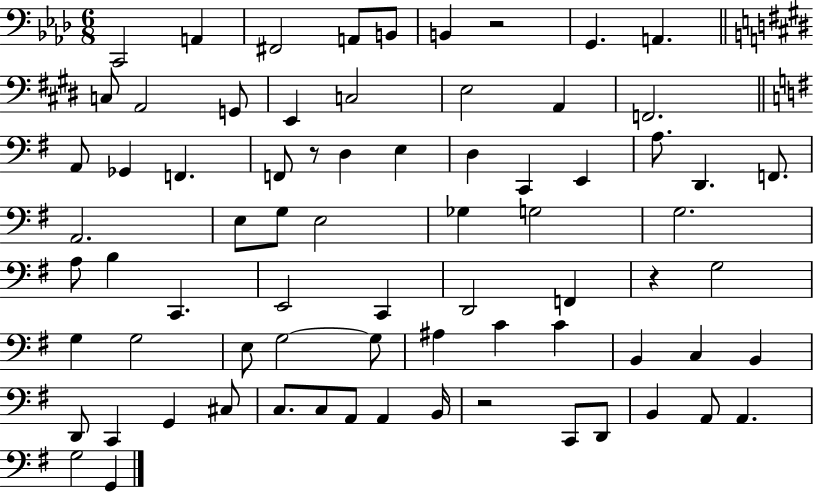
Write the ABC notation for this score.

X:1
T:
M:6/8
L:1/8
K:Ab clef=bass
C,,4 =A,,2 | ^F,,4 =A,, =B,, | =B,,2 z4 | G,,3 =A,,3 ||
K:E clef=bass
=C, A,,4 =G,, | E,,2 =C,4 | E,4 A,,2 | =F,,6 ||
K:Em clef=bass
A,, _G,,2 =F,,3 | =F,, z D,2 E,2 | D,2 C,,2 E,,2 | A,3/2 D,,3 =F,,3/2 |
A,,6 | E, G, E,4 | _G,2 =G,4 | G,6 |
A, B,2 C,,3 | E,,4 C,,2 | D,,4 =F,,2 | z2 G,4 |
G,2 G,4 | E, G,4- G, | ^A,2 C2 C2 | B,,2 C,2 B,,2 |
D,, C,,2 G,,2 ^C, | C,3/2 C, A,, A,,2 B,,/2 | z4 C,, D,, | B,,2 A,, A,,3 |
G,4 G,,2 |]